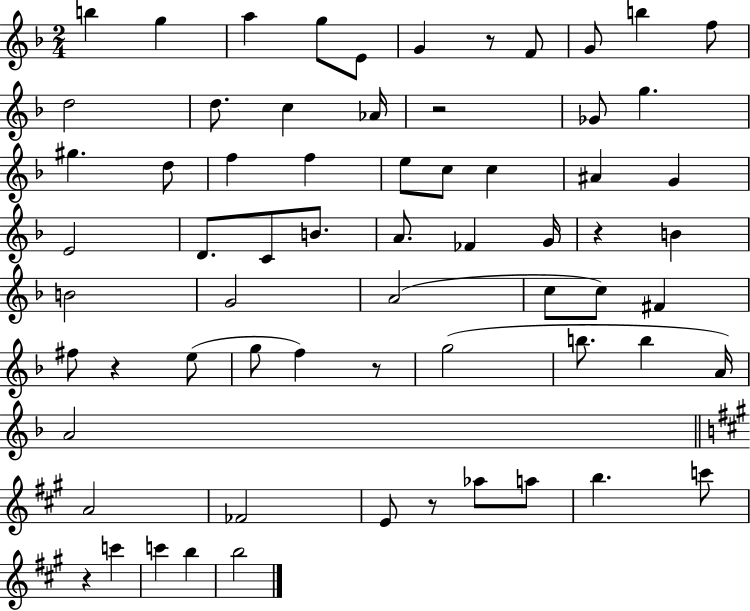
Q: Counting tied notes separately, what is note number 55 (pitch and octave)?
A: C6